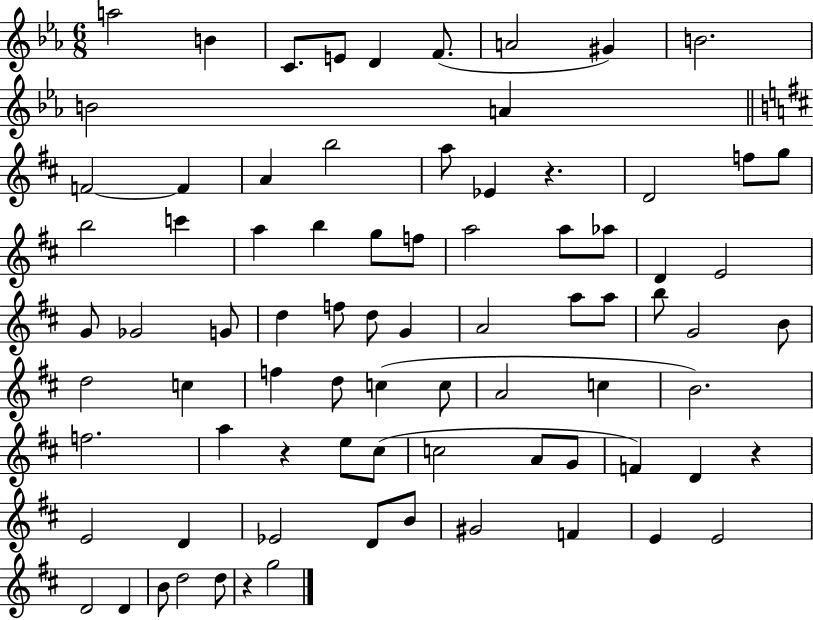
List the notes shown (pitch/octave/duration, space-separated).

A5/h B4/q C4/e. E4/e D4/q F4/e. A4/h G#4/q B4/h. B4/h A4/q F4/h F4/q A4/q B5/h A5/e Eb4/q R/q. D4/h F5/e G5/e B5/h C6/q A5/q B5/q G5/e F5/e A5/h A5/e Ab5/e D4/q E4/h G4/e Gb4/h G4/e D5/q F5/e D5/e G4/q A4/h A5/e A5/e B5/e G4/h B4/e D5/h C5/q F5/q D5/e C5/q C5/e A4/h C5/q B4/h. F5/h. A5/q R/q E5/e C#5/e C5/h A4/e G4/e F4/q D4/q R/q E4/h D4/q Eb4/h D4/e B4/e G#4/h F4/q E4/q E4/h D4/h D4/q B4/e D5/h D5/e R/q G5/h